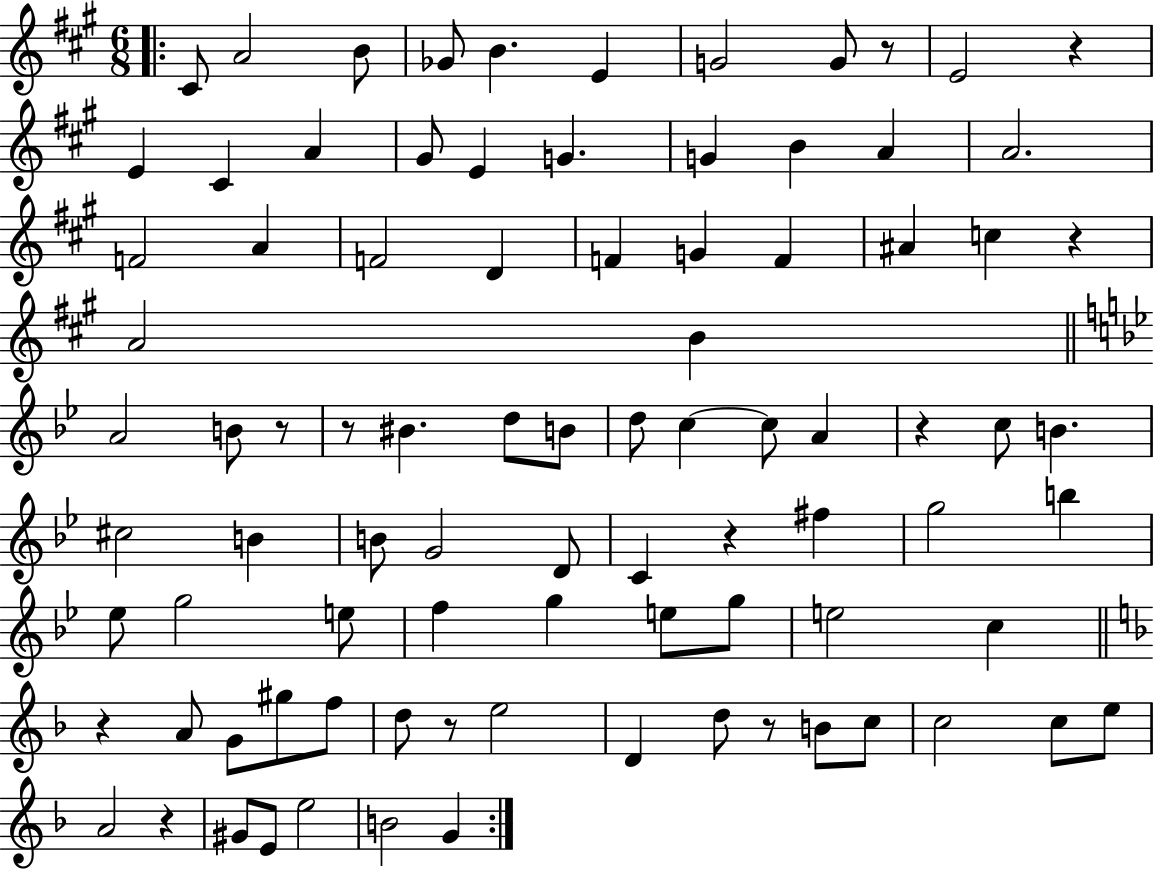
{
  \clef treble
  \numericTimeSignature
  \time 6/8
  \key a \major
  \repeat volta 2 { \bar ".|:" cis'8 a'2 b'8 | ges'8 b'4. e'4 | g'2 g'8 r8 | e'2 r4 | \break e'4 cis'4 a'4 | gis'8 e'4 g'4. | g'4 b'4 a'4 | a'2. | \break f'2 a'4 | f'2 d'4 | f'4 g'4 f'4 | ais'4 c''4 r4 | \break a'2 b'4 | \bar "||" \break \key bes \major a'2 b'8 r8 | r8 bis'4. d''8 b'8 | d''8 c''4~ c''8 a'4 | r4 c''8 b'4. | \break cis''2 b'4 | b'8 g'2 d'8 | c'4 r4 fis''4 | g''2 b''4 | \break ees''8 g''2 e''8 | f''4 g''4 e''8 g''8 | e''2 c''4 | \bar "||" \break \key f \major r4 a'8 g'8 gis''8 f''8 | d''8 r8 e''2 | d'4 d''8 r8 b'8 c''8 | c''2 c''8 e''8 | \break a'2 r4 | gis'8 e'8 e''2 | b'2 g'4 | }
}